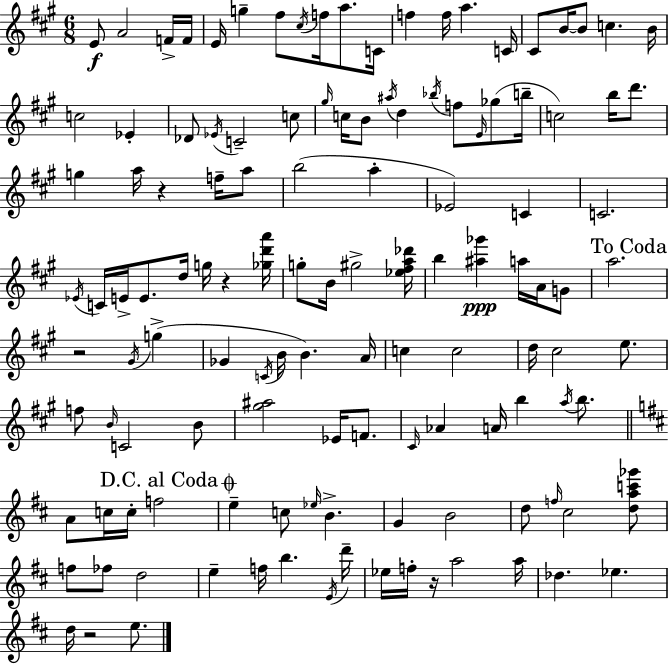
X:1
T:
M:6/8
L:1/8
K:A
!f!E A4 !accent!=F/2 =F/2 | E/2 !tenuto!=g2 f {/c/2} =f/2 a3/2 =C/2 | =f2 =f/2 a3 =C/2 | C B/2- B =c3 B/2 |
=c4 ._E2 | _D {/_E/2} !tenuto!=C4 =c | {g/2} =c/2 B {/^a/2} d2 {/_b/2} =f {E/2} (_g !tenuto!=b/2 | =c4) b/2 d'3/2 |
=g2 a/2 z2 !tenuto!=f/2 a | (b4 .a2 | _E4) =C2 | =C6 |
{/_E/2} =C/2 !accent!=E/2 =E3/2 d/2 =g/2 z2 [_gd'a']/2 | .=g B/2 !accent!^g4 [_efa_d']/2 | b2 !ppp![^a_g']2 =a/2 =A/2 =G | a6 "^To Coda"|
z4 {/G/2} (!accent!=g2 | _G2 {/=C/2} B/2 B3) A/2 | =c2 =c4 | d/2 c4 e3/2 |
=f {B/2} =C4 B | [g^a]4 _E/2 =F3/2 | {C/2} _A2 =A/2 b2 {/=a/2} b3/2 ||
K:D
A =c/2 .=c/2 =f4 "^D.C. al Coda"| !coda!!tenuto!e2 =c {_e/2} !accent!B3 | G2 B4 | d {=f/2} c4 [da=c'_g'] |
=f _f d4 | !tenuto!e2 =f/2 b3 {/E/2} !tenuto!d'/2 | _e/2 .=f/2 z/2 a4 a/2 | _d3 _e3 |
d/2 z4 e3/2 |]